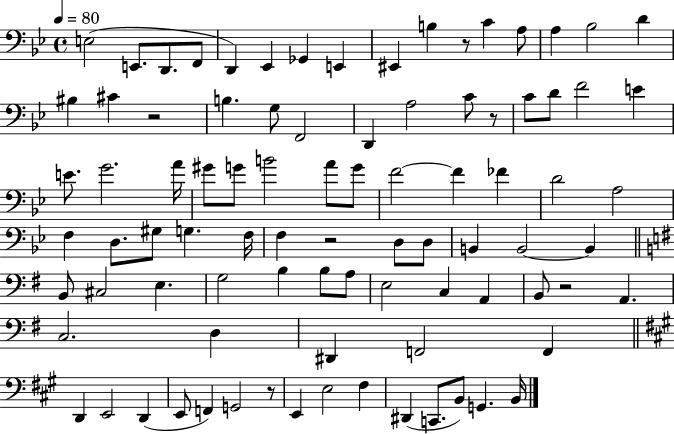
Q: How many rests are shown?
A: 6